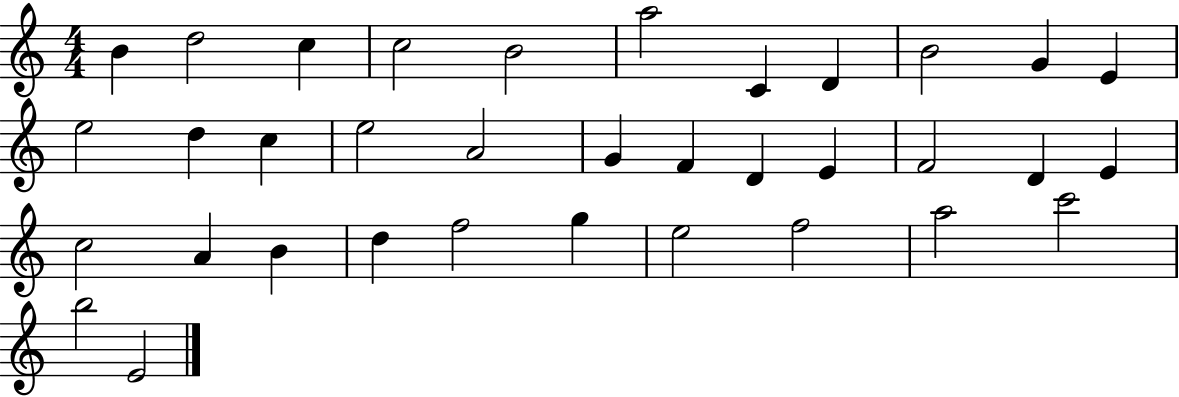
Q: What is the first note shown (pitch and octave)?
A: B4